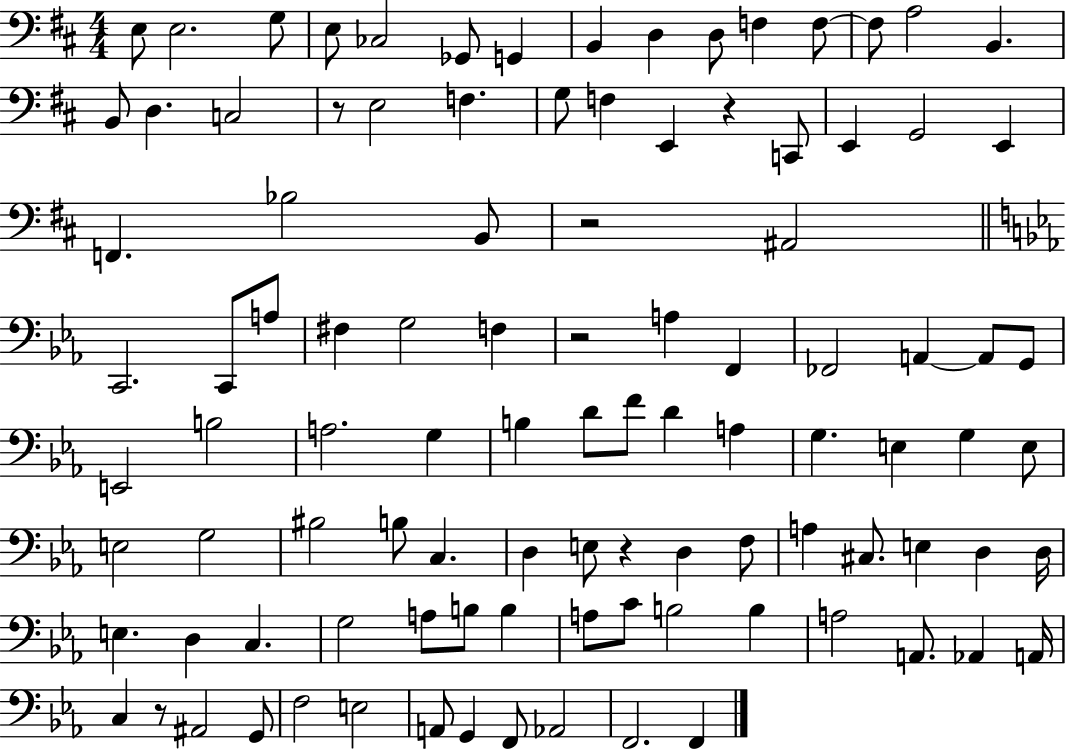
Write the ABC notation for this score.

X:1
T:
M:4/4
L:1/8
K:D clef=bass
E, E,6 G, | E, _C,4 _G,, =G,,2 | B,,2 D,2 D, =F,2 =F,- | =F, A,4 B,,3 |
B,, D,3 =C,4 | z E,4 =F,3 | G, =F,2 E,,2 z2 =C,, | E,,2 G,,4 E,,2 |
=F,,3 _B,4 =B,, | z4 ^A,,4 ||
K:Cm clef=bass
C,,6 C,, =A, | ^F,2 G,4 =F,2 | z4 =A,2 F,,2 | _F,,4 =A,,2- =A,, G,, |
=E,,4 =B,4 | =A,6 G,2 | =B,2 D F D2 =A,2 | G,3 =E,2 G,2 =E, |
=E,4 G,4 | ^B,4 =B, C,3 | D,2 =E, z2 D,2 F, | =A,2 ^C,3/2 =E,2 D,2 D,/2 |
=E,3 D,2 C,3 | G,4 =A, =B, =B,2 | =A, C =B,4 =B,2 | =A,4 =A,,3/2 _A,,2 =A,,/2 |
C,2 z ^A,,4 G,, | F,4 =E,4 | =A,, G,,2 F,, _A,,4 | F,,6 F,,2 |]